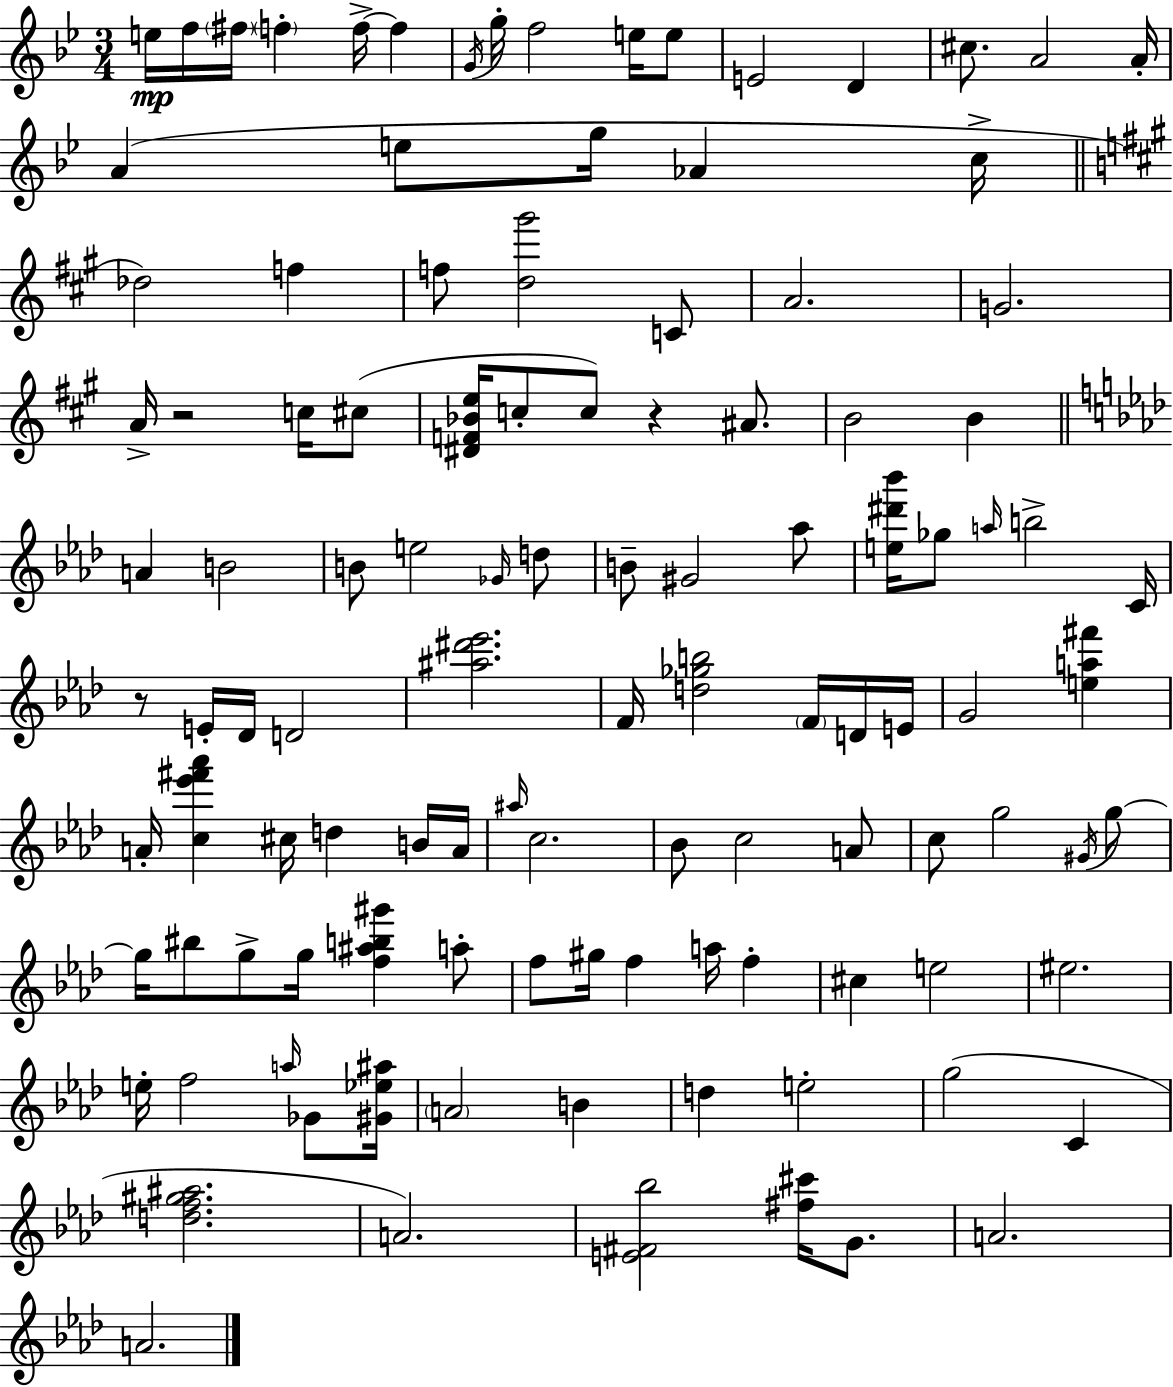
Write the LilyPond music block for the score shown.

{
  \clef treble
  \numericTimeSignature
  \time 3/4
  \key bes \major
  e''16\mp f''16 \parenthesize fis''16 \parenthesize f''4-. f''16->~ f''4 | \acciaccatura { g'16 } g''16-. f''2 e''16 e''8 | e'2 d'4 | cis''8. a'2 a'16-. | \break a'4( e''8 g''16 aes'4 c''16-> | \bar "||" \break \key a \major des''2) f''4 | f''8 <d'' gis'''>2 c'8 | a'2. | g'2. | \break a'16-> r2 c''16 cis''8( | <dis' f' bes' e''>16 c''8-. c''8) r4 ais'8. | b'2 b'4 | \bar "||" \break \key aes \major a'4 b'2 | b'8 e''2 \grace { ges'16 } d''8 | b'8-- gis'2 aes''8 | <e'' dis''' bes'''>16 ges''8 \grace { a''16 } b''2-> c'16 | \break r8 e'16-. des'16 d'2 | <ais'' dis''' ees'''>2. | f'16 <d'' ges'' b''>2 \parenthesize f'16 d'16 e'16 | g'2 <e'' a'' fis'''>4 | \break a'16-. <c'' ees''' fis''' aes'''>4 cis''16 d''4 b'16 a'16 | \grace { ais''16 } c''2. | bes'8 c''2 a'8 | c''8 g''2 \acciaccatura { gis'16 } g''8~ | \break g''16 bis''8 g''8-> g''16 <f'' ais'' b'' gis'''>4 a''8-. | f''8 gis''16 f''4 a''16 f''4-. | cis''4 e''2 | eis''2. | \break e''16-. f''2 \grace { a''16 } ges'8 <gis' ees'' ais''>16 | \parenthesize a'2 b'4 | d''4 e''2-. | g''2( c'4 | \break <d'' f'' gis'' ais''>2. | a'2.) | <e' fis' bes''>2 <fis'' cis'''>16 g'8. | a'2. | \break a'2. | \bar "|."
}